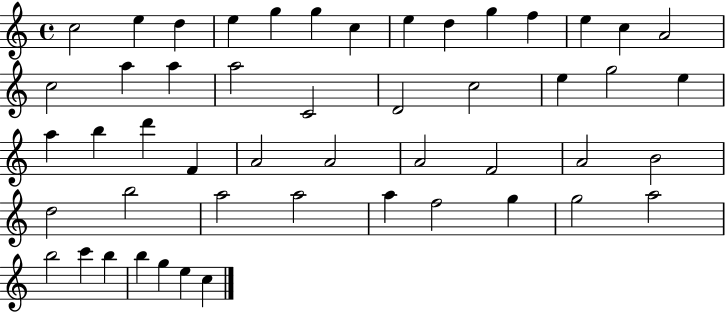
C5/h E5/q D5/q E5/q G5/q G5/q C5/q E5/q D5/q G5/q F5/q E5/q C5/q A4/h C5/h A5/q A5/q A5/h C4/h D4/h C5/h E5/q G5/h E5/q A5/q B5/q D6/q F4/q A4/h A4/h A4/h F4/h A4/h B4/h D5/h B5/h A5/h A5/h A5/q F5/h G5/q G5/h A5/h B5/h C6/q B5/q B5/q G5/q E5/q C5/q